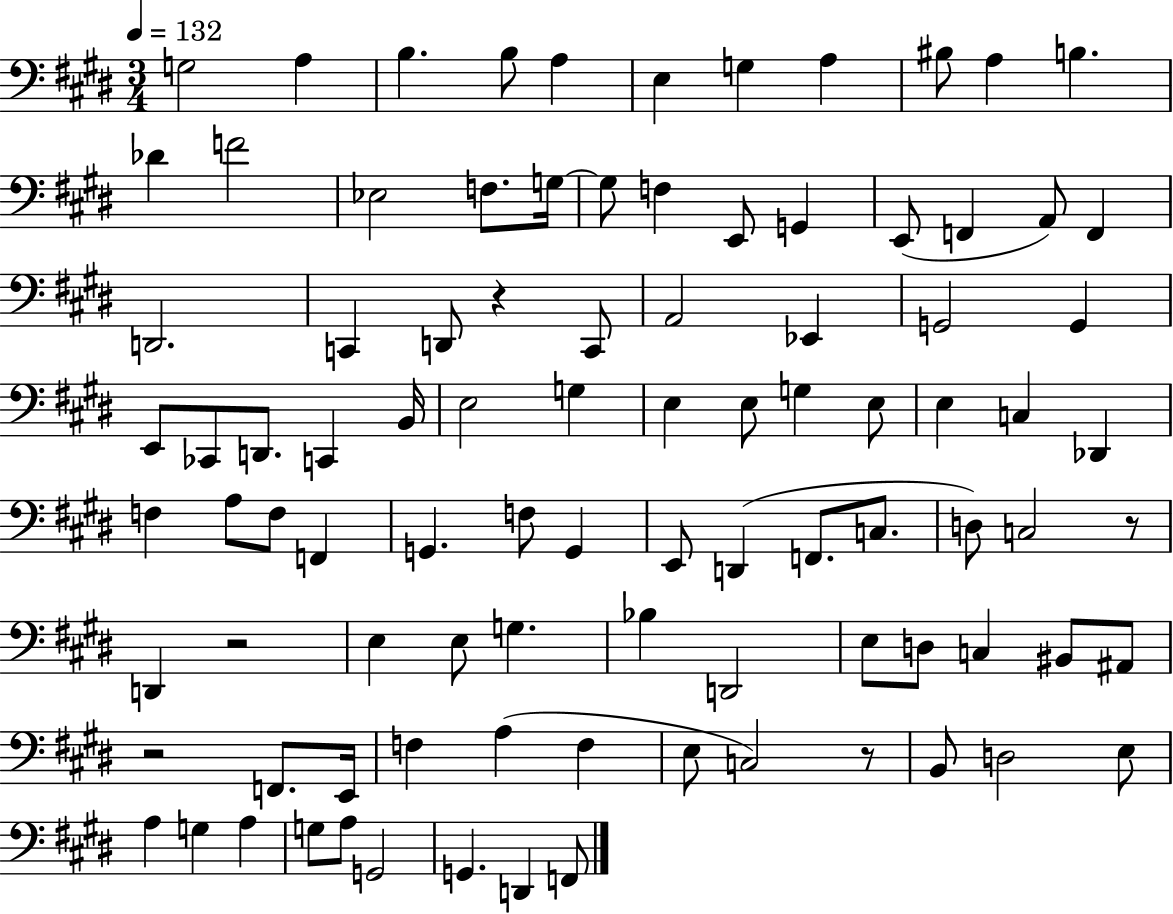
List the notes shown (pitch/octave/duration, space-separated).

G3/h A3/q B3/q. B3/e A3/q E3/q G3/q A3/q B#3/e A3/q B3/q. Db4/q F4/h Eb3/h F3/e. G3/s G3/e F3/q E2/e G2/q E2/e F2/q A2/e F2/q D2/h. C2/q D2/e R/q C2/e A2/h Eb2/q G2/h G2/q E2/e Cb2/e D2/e. C2/q B2/s E3/h G3/q E3/q E3/e G3/q E3/e E3/q C3/q Db2/q F3/q A3/e F3/e F2/q G2/q. F3/e G2/q E2/e D2/q F2/e. C3/e. D3/e C3/h R/e D2/q R/h E3/q E3/e G3/q. Bb3/q D2/h E3/e D3/e C3/q B#2/e A#2/e R/h F2/e. E2/s F3/q A3/q F3/q E3/e C3/h R/e B2/e D3/h E3/e A3/q G3/q A3/q G3/e A3/e G2/h G2/q. D2/q F2/e